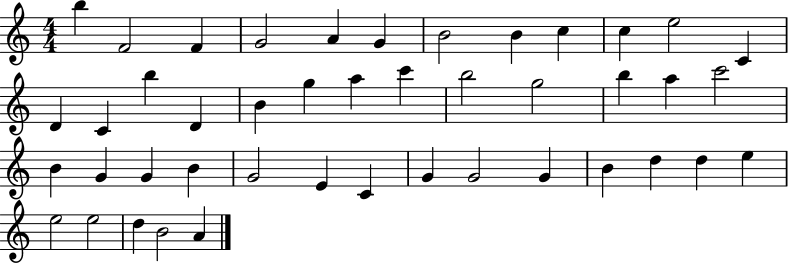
X:1
T:
M:4/4
L:1/8
K:C
b2 F4 F2 | G4 A2 G2 | B4 B2 c2 | c2 e4 C2 |
D2 C2 b2 D2 | B2 g2 a2 c'2 | b4 g4 | b2 a2 c'4 |
B2 G2 G2 B2 | G4 E2 C2 | G2 G4 G2 | B2 d2 d2 e2 |
e4 e4 | d2 B4 A2 |]